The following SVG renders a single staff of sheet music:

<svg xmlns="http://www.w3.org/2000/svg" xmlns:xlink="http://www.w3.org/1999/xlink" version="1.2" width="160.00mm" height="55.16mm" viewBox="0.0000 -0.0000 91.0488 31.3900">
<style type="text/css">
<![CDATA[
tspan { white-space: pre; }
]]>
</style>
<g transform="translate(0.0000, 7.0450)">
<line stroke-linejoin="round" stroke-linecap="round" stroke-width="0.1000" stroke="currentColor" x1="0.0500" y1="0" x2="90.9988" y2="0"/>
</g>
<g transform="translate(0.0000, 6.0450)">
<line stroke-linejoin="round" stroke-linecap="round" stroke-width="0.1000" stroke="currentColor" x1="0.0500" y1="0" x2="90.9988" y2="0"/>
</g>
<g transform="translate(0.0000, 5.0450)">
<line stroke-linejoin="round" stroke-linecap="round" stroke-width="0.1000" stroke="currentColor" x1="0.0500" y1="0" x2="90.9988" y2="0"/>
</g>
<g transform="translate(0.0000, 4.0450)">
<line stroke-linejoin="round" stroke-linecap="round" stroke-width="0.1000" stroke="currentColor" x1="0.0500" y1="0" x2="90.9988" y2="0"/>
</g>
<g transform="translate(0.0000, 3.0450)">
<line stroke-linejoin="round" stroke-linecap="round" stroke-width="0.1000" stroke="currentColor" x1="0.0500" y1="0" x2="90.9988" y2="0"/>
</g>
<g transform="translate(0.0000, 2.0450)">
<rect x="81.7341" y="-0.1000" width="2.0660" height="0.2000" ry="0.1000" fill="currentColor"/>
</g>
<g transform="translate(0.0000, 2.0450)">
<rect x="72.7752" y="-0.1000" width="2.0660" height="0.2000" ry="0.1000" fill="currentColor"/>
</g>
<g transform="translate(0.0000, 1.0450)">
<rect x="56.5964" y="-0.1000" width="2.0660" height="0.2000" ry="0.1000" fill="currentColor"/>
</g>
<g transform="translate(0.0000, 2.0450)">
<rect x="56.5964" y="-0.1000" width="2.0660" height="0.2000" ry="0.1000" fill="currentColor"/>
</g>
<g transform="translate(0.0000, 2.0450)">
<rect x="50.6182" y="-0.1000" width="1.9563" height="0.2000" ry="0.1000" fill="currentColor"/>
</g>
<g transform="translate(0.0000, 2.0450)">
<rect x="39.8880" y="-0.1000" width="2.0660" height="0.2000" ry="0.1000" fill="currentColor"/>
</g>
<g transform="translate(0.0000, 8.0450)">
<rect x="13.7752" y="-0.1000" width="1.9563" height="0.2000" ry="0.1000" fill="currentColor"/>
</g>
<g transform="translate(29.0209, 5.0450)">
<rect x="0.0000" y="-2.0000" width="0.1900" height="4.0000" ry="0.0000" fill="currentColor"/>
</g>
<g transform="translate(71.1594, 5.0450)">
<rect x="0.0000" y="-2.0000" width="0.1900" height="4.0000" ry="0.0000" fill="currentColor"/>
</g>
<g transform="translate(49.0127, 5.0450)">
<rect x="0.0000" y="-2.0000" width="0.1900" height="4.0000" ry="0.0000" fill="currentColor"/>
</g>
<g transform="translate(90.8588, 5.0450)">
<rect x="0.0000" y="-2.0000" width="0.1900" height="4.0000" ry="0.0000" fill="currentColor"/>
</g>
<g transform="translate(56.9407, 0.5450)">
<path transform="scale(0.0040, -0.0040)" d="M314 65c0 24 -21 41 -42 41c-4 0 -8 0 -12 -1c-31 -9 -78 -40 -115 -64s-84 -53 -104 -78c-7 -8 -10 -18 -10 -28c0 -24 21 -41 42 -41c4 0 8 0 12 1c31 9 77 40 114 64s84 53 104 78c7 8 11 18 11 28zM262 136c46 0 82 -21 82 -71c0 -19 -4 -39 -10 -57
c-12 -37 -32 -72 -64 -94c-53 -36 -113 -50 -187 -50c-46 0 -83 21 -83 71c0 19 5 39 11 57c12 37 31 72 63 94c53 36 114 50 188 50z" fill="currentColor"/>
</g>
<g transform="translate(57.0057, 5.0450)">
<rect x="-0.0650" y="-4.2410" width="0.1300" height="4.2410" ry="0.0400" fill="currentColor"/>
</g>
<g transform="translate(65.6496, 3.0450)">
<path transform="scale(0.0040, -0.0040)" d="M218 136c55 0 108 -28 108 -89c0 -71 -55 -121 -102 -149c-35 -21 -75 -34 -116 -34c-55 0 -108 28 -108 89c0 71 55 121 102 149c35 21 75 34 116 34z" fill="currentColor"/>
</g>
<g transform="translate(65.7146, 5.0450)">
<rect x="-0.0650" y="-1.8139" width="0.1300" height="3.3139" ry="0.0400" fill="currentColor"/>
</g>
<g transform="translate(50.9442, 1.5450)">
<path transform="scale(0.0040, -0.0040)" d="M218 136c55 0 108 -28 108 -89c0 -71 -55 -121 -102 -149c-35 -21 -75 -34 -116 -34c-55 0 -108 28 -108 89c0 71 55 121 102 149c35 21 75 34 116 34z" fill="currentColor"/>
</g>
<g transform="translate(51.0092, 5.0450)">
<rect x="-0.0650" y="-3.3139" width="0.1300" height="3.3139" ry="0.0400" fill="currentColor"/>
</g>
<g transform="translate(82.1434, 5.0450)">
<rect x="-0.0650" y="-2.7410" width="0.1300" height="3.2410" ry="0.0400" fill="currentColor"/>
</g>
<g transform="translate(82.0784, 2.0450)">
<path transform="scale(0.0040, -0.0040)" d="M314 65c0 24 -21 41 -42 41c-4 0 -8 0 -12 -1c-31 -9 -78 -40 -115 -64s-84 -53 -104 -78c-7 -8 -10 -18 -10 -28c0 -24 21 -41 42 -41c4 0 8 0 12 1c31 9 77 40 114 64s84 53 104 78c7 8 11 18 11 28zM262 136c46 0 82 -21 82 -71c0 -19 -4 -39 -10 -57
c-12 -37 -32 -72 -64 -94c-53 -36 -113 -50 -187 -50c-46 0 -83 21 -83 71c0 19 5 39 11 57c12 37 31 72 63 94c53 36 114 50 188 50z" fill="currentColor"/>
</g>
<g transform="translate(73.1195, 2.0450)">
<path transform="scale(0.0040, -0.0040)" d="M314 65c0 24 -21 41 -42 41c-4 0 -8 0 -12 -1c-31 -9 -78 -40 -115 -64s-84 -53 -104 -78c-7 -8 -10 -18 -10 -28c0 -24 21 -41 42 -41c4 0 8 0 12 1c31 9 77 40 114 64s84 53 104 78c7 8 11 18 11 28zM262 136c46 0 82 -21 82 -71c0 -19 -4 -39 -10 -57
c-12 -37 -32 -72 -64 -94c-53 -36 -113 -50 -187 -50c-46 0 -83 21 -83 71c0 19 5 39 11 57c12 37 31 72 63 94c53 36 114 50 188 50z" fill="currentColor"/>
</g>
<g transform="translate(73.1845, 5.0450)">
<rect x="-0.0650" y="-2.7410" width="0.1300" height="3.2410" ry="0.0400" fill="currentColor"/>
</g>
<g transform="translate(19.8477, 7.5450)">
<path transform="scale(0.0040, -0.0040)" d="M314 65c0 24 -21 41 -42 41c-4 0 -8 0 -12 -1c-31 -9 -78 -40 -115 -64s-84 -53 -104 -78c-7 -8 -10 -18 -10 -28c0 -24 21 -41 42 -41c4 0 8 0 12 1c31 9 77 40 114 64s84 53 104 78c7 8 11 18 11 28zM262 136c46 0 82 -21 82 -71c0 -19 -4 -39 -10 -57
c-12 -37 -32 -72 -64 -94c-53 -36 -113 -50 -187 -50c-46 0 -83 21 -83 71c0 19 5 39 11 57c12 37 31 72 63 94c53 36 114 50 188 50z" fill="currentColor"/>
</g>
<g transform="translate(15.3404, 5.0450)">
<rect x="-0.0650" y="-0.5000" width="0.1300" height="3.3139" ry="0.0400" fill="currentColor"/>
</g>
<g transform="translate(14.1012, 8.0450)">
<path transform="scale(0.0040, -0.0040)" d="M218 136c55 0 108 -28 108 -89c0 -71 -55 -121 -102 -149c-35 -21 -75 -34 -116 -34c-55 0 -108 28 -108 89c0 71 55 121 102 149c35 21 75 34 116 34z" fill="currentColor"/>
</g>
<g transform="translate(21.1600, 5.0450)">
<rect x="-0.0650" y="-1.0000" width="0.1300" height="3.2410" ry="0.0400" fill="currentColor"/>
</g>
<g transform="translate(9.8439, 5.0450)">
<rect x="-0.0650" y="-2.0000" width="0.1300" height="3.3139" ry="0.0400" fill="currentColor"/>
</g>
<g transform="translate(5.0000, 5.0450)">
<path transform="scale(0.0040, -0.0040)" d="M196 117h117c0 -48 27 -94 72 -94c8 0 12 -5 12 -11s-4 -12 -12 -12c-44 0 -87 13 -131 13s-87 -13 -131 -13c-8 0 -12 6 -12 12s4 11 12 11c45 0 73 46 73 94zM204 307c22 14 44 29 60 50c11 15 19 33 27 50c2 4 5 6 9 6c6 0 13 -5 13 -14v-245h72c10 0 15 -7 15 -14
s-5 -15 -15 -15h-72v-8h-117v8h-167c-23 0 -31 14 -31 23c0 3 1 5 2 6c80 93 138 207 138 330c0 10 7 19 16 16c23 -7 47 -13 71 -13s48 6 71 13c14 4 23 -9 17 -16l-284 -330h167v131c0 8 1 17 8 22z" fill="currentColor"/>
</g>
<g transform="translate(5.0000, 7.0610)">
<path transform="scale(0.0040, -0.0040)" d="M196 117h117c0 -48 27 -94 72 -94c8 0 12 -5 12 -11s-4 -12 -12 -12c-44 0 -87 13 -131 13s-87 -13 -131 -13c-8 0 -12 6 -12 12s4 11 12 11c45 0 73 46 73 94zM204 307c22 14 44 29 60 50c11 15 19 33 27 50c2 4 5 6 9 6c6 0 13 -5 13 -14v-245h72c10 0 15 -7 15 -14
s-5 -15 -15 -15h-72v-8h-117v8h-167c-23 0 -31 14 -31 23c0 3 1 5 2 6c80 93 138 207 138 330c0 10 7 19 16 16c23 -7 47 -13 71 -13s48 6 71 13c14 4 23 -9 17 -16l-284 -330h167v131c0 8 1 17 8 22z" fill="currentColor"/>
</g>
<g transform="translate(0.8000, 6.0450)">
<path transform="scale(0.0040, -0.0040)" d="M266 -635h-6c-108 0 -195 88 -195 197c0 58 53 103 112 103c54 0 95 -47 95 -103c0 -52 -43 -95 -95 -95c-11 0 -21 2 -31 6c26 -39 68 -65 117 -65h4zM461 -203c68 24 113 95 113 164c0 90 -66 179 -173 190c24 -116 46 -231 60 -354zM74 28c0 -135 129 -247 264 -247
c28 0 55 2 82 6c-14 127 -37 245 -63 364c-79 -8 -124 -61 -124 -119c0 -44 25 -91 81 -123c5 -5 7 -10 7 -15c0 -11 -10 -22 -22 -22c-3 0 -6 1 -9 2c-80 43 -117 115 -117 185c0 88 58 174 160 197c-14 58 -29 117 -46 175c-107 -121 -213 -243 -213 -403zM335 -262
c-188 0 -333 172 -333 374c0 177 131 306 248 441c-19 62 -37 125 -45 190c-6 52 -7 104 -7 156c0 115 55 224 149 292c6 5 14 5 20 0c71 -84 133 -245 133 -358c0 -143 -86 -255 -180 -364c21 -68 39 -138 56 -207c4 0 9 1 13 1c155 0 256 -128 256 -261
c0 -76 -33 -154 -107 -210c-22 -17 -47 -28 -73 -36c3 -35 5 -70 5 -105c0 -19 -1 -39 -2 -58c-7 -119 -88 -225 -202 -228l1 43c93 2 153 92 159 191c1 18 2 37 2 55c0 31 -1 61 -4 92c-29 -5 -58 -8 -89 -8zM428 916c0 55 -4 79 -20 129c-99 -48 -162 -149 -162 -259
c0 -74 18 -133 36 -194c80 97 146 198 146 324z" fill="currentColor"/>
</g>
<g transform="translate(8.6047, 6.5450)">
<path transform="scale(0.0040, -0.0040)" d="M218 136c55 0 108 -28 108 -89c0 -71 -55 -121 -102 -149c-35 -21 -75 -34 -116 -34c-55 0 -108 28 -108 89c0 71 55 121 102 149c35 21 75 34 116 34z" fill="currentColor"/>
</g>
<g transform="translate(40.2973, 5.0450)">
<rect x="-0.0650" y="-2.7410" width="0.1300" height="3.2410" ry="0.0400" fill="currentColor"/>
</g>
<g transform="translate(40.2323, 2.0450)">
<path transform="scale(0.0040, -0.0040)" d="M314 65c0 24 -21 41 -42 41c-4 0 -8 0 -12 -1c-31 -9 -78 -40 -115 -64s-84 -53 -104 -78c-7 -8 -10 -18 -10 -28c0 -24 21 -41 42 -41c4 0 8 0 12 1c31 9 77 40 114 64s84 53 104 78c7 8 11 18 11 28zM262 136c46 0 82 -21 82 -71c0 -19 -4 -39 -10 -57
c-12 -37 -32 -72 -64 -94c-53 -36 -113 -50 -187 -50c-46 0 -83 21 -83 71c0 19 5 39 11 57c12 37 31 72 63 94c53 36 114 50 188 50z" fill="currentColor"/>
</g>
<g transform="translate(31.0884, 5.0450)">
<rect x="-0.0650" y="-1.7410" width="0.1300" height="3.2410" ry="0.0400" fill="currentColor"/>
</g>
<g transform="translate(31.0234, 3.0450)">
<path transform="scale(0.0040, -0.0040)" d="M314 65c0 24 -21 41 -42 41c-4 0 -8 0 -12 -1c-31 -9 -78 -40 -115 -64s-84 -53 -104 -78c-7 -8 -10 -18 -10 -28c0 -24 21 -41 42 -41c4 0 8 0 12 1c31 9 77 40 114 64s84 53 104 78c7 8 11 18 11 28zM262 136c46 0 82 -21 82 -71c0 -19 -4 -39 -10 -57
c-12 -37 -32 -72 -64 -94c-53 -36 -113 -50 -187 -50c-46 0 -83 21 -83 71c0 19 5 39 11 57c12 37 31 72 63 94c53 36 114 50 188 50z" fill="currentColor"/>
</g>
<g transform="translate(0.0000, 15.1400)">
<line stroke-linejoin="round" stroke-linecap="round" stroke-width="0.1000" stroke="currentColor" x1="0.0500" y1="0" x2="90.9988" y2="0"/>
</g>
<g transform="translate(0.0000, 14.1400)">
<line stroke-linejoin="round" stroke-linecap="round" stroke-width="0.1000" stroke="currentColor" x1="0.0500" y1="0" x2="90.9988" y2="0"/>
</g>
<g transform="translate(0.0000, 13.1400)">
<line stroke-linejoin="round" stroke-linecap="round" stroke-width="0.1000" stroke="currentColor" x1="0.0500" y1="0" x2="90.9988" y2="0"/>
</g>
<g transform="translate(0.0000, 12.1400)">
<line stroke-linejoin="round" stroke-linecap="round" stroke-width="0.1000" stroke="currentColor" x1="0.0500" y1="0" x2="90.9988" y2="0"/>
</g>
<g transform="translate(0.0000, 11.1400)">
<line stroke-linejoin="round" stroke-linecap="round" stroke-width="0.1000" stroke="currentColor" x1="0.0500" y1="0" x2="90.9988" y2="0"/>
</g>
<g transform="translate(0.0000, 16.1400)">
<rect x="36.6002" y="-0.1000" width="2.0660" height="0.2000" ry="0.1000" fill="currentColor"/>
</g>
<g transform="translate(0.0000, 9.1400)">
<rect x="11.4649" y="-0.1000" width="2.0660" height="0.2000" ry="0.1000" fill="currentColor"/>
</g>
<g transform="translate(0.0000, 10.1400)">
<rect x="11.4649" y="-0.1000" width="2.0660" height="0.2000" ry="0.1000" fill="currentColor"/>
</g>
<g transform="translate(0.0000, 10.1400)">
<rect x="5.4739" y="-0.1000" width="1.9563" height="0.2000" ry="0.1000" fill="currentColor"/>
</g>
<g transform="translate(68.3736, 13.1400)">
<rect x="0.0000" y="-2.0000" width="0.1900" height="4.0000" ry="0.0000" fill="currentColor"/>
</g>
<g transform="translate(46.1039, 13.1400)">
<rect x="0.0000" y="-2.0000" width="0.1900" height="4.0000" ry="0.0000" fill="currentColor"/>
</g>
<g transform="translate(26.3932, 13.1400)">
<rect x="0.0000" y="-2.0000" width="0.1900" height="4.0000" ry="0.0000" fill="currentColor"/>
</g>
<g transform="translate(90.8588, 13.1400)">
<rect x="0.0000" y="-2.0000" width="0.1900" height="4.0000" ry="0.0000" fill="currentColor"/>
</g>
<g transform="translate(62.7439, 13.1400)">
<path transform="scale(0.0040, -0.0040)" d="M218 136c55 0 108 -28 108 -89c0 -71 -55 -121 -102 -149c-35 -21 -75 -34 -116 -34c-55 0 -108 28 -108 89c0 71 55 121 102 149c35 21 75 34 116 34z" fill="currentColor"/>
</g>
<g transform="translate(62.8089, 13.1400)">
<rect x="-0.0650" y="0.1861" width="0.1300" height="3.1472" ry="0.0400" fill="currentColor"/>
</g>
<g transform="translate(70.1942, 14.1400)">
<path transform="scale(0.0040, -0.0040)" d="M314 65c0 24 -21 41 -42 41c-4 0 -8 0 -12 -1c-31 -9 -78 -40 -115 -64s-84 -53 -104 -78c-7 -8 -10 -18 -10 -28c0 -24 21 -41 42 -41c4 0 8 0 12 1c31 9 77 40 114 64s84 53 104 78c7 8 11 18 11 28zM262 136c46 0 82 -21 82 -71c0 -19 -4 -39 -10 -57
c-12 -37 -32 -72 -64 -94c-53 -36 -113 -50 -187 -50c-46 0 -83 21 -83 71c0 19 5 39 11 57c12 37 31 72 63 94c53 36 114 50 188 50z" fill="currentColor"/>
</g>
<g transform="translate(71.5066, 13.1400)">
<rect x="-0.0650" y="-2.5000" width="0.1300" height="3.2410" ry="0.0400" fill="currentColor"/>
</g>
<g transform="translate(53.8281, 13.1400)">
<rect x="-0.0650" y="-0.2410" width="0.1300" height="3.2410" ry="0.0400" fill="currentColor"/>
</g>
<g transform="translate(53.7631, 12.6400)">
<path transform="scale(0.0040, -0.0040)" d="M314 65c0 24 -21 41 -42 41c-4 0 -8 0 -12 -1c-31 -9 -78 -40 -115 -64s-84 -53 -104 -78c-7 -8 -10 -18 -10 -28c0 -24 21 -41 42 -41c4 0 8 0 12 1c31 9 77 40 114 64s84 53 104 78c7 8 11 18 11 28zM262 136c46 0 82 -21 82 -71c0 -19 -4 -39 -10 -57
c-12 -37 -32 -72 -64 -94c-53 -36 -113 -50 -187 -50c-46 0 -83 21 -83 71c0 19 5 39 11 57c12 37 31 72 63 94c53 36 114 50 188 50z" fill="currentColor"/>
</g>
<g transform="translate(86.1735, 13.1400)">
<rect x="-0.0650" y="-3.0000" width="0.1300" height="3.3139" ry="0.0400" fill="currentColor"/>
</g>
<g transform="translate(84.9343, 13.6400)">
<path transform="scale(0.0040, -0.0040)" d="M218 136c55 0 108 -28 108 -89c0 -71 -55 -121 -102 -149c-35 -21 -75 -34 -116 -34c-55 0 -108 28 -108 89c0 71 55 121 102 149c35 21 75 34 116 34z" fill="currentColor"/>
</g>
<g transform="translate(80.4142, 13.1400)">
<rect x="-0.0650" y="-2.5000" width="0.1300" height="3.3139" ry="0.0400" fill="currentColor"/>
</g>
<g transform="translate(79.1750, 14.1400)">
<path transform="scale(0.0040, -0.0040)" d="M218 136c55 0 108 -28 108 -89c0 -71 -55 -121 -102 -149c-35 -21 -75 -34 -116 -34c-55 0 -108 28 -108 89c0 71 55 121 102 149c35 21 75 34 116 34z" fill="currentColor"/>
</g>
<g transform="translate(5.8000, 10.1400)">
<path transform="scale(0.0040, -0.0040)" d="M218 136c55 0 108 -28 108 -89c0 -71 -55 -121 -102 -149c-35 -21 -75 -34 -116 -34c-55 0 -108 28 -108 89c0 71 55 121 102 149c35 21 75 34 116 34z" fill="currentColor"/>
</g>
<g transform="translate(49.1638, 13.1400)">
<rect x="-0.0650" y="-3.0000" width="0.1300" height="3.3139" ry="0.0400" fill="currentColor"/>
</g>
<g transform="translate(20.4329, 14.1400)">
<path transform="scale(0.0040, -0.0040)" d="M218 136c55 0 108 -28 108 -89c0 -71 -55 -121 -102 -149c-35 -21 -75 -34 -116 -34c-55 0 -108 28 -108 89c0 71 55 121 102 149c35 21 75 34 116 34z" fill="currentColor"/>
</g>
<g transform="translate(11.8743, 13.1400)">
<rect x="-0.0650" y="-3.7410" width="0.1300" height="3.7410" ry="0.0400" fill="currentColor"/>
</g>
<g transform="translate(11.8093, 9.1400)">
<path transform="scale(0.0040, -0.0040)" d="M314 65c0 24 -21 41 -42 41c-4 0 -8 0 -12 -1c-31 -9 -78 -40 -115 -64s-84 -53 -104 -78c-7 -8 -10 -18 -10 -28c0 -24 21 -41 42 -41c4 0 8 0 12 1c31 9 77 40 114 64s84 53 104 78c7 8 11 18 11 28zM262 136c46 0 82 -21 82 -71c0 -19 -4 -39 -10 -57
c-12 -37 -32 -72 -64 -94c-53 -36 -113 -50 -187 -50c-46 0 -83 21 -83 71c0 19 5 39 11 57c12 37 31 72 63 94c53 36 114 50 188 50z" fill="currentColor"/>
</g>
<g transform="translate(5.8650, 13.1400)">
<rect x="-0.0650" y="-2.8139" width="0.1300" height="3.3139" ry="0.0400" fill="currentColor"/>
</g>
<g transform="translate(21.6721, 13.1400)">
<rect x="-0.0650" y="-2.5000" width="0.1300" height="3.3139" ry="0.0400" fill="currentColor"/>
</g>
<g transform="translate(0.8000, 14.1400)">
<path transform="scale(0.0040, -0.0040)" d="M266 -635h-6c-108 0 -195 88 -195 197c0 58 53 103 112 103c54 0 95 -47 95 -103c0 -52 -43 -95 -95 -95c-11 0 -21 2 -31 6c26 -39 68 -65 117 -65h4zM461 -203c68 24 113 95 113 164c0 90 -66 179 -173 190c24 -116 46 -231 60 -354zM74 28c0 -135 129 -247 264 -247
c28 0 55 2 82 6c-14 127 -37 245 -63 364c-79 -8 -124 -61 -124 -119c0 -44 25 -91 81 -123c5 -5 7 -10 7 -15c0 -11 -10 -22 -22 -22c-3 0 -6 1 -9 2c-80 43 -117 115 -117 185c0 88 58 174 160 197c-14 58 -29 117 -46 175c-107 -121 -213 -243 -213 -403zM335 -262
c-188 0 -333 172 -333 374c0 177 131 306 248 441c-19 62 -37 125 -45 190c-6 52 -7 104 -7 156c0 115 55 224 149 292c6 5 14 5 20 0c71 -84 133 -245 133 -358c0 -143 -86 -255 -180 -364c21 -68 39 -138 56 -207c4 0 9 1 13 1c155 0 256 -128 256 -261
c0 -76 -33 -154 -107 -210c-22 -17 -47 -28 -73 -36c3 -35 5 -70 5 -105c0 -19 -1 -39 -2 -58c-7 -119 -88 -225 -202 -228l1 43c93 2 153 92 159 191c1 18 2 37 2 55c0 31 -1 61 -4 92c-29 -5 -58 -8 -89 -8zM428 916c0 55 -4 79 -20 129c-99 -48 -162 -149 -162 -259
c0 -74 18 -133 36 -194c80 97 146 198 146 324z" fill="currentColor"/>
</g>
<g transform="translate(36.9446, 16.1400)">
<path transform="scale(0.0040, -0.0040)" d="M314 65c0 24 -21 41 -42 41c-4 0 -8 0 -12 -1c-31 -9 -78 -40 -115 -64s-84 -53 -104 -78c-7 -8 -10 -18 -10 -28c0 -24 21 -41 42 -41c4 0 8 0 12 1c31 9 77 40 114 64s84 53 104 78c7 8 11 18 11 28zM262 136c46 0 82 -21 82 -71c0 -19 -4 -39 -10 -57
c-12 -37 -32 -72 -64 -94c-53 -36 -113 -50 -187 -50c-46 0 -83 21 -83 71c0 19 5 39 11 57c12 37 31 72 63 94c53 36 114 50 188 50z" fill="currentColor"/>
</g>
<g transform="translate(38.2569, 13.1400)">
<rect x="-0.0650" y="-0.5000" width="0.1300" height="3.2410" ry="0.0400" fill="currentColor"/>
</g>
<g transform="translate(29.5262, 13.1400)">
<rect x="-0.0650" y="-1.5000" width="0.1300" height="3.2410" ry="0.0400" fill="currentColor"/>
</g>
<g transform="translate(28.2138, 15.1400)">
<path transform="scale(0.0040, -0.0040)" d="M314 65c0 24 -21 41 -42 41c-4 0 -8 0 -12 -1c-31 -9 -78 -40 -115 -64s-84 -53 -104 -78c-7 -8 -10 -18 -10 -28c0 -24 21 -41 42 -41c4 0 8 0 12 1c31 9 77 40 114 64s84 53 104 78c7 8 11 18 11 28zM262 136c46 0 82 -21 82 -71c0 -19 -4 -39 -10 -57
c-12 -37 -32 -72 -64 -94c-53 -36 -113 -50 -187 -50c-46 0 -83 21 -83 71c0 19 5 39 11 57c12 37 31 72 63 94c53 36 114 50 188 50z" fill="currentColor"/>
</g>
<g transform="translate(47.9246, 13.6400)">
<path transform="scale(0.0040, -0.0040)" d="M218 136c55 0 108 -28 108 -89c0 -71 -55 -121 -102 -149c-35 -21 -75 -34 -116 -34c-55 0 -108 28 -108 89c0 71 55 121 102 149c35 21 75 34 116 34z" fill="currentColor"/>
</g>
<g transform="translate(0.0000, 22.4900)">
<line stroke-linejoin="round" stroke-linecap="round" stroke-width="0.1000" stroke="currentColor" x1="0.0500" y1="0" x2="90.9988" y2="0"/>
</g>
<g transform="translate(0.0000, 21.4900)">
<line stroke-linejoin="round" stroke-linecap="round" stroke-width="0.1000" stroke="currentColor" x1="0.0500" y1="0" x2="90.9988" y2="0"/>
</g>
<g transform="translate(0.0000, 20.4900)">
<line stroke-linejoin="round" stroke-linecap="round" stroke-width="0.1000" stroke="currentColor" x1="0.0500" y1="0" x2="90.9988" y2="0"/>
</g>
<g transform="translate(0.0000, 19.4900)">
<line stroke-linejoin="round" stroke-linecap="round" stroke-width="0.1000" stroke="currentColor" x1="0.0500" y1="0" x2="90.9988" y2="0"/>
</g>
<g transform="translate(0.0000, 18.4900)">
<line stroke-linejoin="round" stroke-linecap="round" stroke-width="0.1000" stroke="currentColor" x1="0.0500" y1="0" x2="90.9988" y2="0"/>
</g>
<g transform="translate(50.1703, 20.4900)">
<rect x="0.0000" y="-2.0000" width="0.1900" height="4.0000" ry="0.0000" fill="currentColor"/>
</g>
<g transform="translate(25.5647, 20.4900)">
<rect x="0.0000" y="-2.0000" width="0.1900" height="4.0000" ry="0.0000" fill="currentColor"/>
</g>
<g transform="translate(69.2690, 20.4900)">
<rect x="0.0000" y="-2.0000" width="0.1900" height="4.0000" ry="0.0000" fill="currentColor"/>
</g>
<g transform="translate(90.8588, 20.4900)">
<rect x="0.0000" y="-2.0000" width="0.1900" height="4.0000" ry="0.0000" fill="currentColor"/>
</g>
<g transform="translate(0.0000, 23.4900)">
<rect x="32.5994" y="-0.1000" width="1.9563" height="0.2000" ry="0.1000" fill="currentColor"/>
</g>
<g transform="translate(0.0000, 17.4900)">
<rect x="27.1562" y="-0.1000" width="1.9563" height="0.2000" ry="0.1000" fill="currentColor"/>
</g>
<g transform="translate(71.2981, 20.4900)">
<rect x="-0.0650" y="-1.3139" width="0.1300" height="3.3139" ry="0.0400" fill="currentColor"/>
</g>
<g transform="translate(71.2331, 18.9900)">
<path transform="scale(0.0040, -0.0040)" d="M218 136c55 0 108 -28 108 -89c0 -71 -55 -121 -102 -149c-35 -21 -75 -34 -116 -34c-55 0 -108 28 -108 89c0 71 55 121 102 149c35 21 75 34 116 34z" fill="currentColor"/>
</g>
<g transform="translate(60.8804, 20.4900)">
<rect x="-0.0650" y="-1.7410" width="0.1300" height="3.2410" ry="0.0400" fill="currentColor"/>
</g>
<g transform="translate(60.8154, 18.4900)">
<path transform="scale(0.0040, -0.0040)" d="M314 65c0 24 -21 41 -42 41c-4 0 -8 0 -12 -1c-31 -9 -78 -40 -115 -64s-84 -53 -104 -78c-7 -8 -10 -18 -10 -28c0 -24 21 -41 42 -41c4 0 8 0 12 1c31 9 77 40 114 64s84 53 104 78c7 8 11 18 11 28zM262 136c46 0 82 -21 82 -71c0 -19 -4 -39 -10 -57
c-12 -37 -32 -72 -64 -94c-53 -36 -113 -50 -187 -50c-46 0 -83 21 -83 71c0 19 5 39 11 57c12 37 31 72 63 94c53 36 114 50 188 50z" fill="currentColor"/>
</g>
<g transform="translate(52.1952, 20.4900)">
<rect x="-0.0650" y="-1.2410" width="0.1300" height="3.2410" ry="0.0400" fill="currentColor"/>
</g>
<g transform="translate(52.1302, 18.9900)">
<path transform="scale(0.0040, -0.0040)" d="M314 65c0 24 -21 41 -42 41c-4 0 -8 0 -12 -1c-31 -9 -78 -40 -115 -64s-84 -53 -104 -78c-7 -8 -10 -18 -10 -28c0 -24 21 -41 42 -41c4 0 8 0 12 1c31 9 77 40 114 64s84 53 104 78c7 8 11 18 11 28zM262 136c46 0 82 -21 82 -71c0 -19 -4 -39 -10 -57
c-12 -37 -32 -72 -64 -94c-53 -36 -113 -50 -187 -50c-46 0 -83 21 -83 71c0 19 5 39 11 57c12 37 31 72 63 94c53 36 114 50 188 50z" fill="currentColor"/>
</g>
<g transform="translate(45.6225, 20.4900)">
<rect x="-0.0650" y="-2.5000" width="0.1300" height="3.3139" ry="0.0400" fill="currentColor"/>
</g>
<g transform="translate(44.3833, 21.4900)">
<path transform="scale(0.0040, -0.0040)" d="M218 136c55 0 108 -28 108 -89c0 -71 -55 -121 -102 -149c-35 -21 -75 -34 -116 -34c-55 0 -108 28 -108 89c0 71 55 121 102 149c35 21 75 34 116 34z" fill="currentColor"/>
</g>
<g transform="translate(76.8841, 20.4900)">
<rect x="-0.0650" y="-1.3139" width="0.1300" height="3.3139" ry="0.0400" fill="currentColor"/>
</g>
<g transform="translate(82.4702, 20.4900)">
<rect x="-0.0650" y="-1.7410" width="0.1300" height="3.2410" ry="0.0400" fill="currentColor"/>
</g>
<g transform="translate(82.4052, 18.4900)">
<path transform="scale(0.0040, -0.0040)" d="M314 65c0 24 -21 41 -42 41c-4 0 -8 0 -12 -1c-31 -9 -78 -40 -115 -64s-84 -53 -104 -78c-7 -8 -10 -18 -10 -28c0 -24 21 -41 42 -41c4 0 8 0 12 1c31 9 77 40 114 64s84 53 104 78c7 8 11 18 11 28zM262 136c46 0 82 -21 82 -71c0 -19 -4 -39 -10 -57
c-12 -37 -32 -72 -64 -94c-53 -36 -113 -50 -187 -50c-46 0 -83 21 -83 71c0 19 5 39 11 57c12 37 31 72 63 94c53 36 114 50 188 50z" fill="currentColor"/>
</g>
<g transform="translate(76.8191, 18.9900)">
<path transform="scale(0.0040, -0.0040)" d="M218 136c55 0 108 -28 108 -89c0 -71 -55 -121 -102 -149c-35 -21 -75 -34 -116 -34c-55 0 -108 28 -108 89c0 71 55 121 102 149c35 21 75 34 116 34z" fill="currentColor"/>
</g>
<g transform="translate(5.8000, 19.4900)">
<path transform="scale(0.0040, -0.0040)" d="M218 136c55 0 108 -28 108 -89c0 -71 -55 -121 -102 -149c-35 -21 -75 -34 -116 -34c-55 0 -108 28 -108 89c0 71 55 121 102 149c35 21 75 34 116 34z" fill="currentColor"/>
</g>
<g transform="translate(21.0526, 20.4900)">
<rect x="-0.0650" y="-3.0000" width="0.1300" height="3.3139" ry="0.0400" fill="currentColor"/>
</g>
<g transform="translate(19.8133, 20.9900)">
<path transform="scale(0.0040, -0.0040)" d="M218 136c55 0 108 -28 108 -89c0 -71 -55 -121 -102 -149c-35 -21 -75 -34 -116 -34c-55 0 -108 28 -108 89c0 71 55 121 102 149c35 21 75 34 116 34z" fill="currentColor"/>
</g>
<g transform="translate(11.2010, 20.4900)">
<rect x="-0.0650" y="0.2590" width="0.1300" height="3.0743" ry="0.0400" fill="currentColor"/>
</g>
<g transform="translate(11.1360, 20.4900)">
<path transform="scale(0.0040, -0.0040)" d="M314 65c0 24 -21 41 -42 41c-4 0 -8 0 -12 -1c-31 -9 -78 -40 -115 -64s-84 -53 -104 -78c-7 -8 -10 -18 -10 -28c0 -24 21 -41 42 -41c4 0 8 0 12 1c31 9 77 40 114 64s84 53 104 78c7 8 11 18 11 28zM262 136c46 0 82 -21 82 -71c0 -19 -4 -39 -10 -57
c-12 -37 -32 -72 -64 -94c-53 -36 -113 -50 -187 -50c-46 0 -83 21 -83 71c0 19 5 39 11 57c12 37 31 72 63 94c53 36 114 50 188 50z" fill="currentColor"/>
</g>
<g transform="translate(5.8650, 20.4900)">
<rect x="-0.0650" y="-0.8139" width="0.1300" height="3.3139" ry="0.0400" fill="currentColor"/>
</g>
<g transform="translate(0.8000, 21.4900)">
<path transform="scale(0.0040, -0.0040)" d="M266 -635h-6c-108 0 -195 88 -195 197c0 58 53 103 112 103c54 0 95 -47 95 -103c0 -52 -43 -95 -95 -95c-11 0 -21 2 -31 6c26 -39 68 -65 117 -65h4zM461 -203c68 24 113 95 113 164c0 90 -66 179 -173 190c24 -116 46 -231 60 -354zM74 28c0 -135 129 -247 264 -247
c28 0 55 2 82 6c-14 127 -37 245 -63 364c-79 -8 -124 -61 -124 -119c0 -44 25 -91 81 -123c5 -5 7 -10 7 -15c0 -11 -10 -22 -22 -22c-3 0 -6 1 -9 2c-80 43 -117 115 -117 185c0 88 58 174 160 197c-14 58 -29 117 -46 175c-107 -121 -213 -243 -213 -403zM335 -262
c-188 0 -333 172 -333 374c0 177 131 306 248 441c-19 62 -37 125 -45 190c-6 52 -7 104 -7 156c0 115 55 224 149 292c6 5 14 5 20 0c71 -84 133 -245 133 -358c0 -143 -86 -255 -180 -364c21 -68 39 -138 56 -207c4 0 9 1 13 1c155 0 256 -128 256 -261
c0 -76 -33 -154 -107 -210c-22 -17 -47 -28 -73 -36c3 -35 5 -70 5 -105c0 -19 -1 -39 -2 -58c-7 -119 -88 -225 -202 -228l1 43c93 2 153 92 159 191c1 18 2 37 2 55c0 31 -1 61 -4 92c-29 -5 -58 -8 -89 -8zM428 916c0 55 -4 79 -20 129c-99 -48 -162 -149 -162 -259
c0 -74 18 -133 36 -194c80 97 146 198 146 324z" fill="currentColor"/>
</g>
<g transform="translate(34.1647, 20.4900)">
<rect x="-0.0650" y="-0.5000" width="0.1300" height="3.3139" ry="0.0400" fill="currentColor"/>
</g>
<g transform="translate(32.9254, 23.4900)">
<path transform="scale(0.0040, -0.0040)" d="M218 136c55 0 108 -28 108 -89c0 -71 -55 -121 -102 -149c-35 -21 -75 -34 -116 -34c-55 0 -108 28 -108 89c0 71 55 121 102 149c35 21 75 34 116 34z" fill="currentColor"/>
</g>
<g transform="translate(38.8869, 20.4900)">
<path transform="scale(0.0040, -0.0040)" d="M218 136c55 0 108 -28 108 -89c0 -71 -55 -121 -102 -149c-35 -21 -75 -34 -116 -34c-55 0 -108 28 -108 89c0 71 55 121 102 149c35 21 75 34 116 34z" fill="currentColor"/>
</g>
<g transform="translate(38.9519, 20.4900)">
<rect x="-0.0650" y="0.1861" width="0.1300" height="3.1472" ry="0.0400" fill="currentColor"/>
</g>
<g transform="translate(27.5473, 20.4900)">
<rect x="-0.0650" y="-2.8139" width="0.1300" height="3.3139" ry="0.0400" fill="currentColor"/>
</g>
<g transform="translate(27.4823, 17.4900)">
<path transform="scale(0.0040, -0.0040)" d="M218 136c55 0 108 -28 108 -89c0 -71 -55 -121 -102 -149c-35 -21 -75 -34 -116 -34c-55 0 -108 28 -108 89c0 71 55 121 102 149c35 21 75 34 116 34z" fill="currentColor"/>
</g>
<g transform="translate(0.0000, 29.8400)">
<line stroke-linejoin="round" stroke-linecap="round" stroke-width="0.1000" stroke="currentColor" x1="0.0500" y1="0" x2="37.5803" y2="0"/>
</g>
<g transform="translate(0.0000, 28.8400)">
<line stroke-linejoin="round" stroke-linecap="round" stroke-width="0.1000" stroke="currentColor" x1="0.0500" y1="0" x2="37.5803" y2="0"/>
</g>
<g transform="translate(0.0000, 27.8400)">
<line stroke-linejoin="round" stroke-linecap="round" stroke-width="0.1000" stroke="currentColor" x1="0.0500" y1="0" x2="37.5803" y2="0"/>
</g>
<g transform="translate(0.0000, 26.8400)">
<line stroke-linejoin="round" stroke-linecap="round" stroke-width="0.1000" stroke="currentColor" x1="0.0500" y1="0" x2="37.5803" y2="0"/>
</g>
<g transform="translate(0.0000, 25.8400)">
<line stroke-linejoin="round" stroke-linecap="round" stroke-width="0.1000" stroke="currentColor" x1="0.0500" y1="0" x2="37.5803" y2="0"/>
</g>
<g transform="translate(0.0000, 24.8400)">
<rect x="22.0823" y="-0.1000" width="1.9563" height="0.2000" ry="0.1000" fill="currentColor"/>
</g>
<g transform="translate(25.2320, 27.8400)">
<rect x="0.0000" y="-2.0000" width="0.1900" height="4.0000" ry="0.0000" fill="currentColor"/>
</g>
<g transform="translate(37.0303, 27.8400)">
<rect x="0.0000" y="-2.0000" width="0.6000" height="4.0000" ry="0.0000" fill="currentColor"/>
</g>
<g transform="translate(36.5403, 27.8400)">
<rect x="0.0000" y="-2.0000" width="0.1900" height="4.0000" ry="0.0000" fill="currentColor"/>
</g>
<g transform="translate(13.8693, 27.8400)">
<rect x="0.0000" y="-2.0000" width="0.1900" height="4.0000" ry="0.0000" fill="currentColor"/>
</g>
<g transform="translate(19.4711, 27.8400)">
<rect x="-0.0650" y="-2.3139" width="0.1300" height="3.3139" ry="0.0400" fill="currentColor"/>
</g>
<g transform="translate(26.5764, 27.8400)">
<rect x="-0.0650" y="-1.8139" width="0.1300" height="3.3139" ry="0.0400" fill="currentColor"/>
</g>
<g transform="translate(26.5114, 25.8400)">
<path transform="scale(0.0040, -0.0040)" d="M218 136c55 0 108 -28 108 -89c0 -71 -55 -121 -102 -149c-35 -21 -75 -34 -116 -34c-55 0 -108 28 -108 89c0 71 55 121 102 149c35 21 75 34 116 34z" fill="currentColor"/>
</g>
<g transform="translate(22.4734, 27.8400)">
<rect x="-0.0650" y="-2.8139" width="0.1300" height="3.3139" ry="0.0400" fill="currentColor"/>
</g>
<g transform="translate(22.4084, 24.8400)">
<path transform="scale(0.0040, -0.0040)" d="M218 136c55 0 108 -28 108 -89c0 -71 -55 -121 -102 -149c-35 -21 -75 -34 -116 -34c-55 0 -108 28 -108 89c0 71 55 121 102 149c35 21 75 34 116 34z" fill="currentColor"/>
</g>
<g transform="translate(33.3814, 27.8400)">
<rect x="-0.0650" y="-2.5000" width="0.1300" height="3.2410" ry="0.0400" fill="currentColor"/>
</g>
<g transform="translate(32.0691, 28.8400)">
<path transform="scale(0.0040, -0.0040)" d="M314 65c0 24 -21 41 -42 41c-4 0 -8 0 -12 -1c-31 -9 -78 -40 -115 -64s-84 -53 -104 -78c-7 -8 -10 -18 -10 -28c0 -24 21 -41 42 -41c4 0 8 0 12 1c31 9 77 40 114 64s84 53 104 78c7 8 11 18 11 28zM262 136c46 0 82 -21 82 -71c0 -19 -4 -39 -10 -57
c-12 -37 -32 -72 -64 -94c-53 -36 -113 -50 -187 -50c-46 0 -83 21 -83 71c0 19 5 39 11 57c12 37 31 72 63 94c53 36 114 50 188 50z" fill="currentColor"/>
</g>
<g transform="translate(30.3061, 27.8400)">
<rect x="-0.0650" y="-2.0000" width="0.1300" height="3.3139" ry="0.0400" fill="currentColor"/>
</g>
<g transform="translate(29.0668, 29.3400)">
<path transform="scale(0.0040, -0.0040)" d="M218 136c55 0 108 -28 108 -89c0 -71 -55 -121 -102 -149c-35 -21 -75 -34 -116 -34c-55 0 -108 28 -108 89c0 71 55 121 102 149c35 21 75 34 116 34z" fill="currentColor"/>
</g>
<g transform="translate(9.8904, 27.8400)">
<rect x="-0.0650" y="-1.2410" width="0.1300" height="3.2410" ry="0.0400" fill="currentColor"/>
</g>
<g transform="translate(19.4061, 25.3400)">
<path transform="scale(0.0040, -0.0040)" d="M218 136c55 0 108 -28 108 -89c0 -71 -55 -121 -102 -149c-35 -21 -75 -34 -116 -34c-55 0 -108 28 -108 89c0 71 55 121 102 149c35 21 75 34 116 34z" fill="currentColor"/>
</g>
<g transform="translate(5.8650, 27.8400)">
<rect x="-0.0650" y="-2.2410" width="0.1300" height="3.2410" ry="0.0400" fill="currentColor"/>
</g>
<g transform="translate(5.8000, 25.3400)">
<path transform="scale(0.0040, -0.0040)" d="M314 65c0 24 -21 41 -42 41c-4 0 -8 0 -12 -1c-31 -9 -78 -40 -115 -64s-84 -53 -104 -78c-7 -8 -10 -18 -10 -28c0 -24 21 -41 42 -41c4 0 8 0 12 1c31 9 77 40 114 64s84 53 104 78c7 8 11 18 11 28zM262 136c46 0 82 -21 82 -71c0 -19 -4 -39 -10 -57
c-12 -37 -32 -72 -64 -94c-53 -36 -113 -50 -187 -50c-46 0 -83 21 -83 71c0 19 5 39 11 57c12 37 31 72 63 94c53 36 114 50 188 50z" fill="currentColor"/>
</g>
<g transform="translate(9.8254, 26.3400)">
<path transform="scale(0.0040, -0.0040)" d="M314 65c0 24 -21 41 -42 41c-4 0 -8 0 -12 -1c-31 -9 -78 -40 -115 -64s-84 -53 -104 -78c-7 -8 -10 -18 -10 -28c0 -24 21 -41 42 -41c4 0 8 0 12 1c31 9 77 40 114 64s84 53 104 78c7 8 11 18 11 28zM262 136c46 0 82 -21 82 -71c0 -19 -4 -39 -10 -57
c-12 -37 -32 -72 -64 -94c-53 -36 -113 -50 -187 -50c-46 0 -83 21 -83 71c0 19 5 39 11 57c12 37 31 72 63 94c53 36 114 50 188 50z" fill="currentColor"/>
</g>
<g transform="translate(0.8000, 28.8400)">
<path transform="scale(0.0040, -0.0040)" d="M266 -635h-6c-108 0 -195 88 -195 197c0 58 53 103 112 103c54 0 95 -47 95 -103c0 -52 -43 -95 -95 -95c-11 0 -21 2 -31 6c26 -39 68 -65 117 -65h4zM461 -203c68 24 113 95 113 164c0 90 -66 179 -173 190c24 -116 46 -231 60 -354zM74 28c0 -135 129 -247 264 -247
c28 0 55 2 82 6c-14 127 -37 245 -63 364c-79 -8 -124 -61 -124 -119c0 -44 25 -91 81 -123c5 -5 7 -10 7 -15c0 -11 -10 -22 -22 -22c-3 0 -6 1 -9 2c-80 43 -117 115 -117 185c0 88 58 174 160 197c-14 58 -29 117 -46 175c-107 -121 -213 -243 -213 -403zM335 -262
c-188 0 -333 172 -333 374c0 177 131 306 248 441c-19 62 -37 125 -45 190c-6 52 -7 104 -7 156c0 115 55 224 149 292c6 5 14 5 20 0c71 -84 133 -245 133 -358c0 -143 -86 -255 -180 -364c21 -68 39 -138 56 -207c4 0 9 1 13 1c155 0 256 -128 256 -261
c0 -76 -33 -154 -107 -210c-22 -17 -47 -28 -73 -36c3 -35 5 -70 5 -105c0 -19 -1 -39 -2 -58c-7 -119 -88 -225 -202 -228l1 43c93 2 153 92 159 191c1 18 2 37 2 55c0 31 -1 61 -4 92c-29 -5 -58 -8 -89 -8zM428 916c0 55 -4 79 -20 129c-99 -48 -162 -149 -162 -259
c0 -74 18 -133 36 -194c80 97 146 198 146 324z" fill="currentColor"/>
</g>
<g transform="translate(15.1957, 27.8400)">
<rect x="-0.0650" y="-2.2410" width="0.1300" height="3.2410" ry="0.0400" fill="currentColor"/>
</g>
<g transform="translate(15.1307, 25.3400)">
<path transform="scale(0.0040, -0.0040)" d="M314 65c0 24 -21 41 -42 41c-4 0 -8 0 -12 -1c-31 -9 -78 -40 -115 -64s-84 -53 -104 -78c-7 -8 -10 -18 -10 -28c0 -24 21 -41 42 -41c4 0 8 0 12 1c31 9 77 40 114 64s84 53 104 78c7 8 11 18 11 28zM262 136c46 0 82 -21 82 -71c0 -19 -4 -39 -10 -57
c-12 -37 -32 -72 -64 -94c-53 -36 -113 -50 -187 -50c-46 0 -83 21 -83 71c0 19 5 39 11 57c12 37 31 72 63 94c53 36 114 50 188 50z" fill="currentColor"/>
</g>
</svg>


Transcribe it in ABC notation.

X:1
T:
M:4/4
L:1/8
K:C
F2 C2 D4 | f4 a4 | b2 d'4 f2 | a4 a4 |
a2 c'4 G2 | E4 C4 | A2 c4 B2 | G4 G2 A2 |
d2 B4 A2 | a2 C2 B2 G2 | e4 f4 | e2 e2 f4 |
g4 e4 | g4 g2 a2 | f2 F2 G4 |]